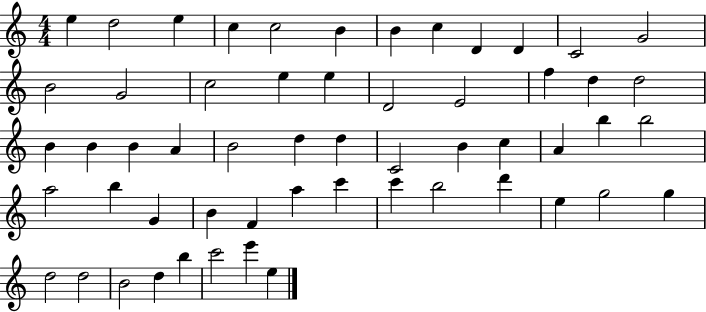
{
  \clef treble
  \numericTimeSignature
  \time 4/4
  \key c \major
  e''4 d''2 e''4 | c''4 c''2 b'4 | b'4 c''4 d'4 d'4 | c'2 g'2 | \break b'2 g'2 | c''2 e''4 e''4 | d'2 e'2 | f''4 d''4 d''2 | \break b'4 b'4 b'4 a'4 | b'2 d''4 d''4 | c'2 b'4 c''4 | a'4 b''4 b''2 | \break a''2 b''4 g'4 | b'4 f'4 a''4 c'''4 | c'''4 b''2 d'''4 | e''4 g''2 g''4 | \break d''2 d''2 | b'2 d''4 b''4 | c'''2 e'''4 e''4 | \bar "|."
}